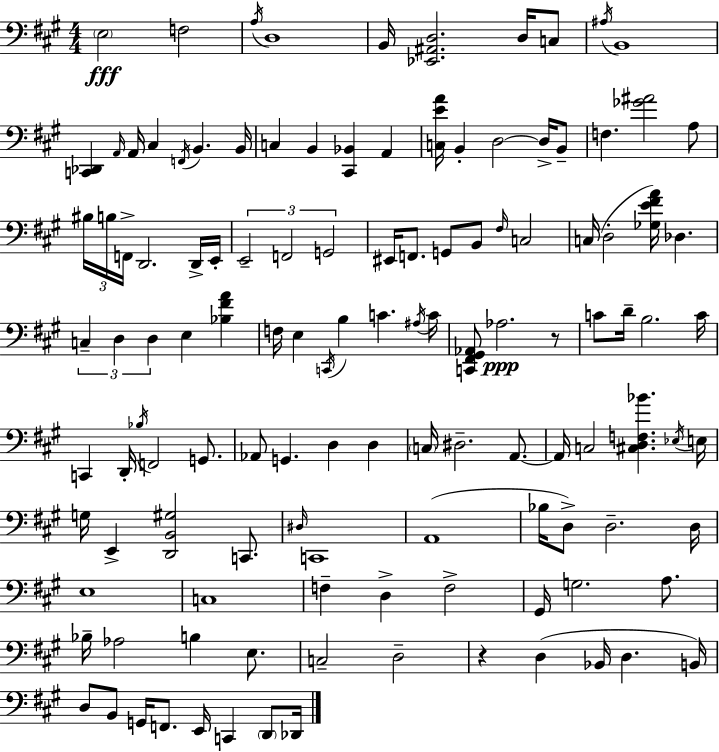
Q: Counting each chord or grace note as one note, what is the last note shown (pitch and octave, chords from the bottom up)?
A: Db2